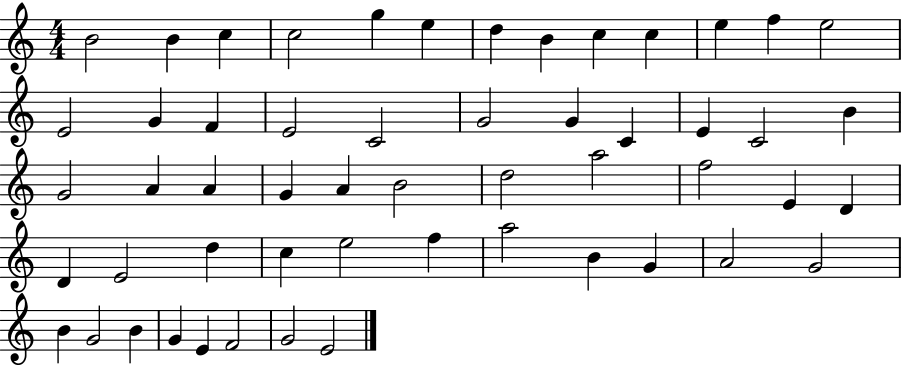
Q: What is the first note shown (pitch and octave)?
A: B4